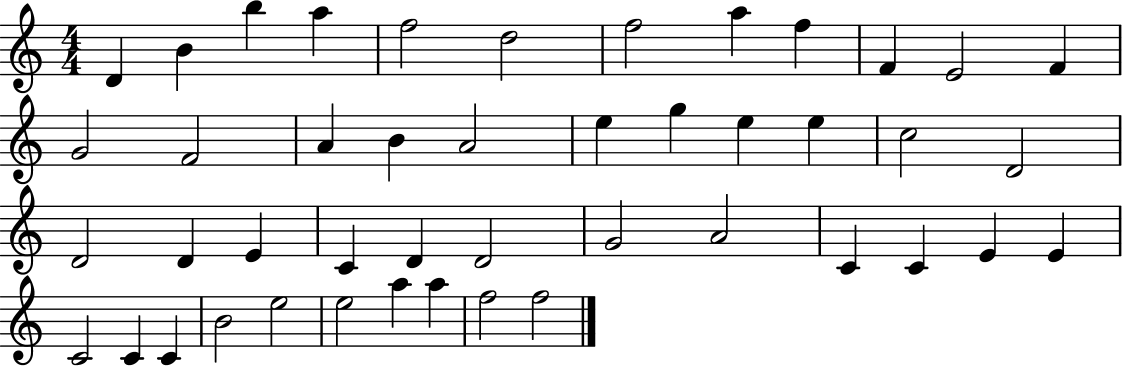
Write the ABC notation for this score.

X:1
T:
M:4/4
L:1/8
K:C
D2 B2 b2 a2 | f4 d4 | f4 a2 f2 | F2 E4 F2 |
G4 F4 | A2 B2 A4 | e2 g2 e2 e2 | c4 D4 |
D4 D2 E2 | C2 D2 D4 | G4 A4 | C2 C2 E2 E2 |
C4 C2 C2 | B4 e4 | e4 a2 a2 | f4 f4 |]